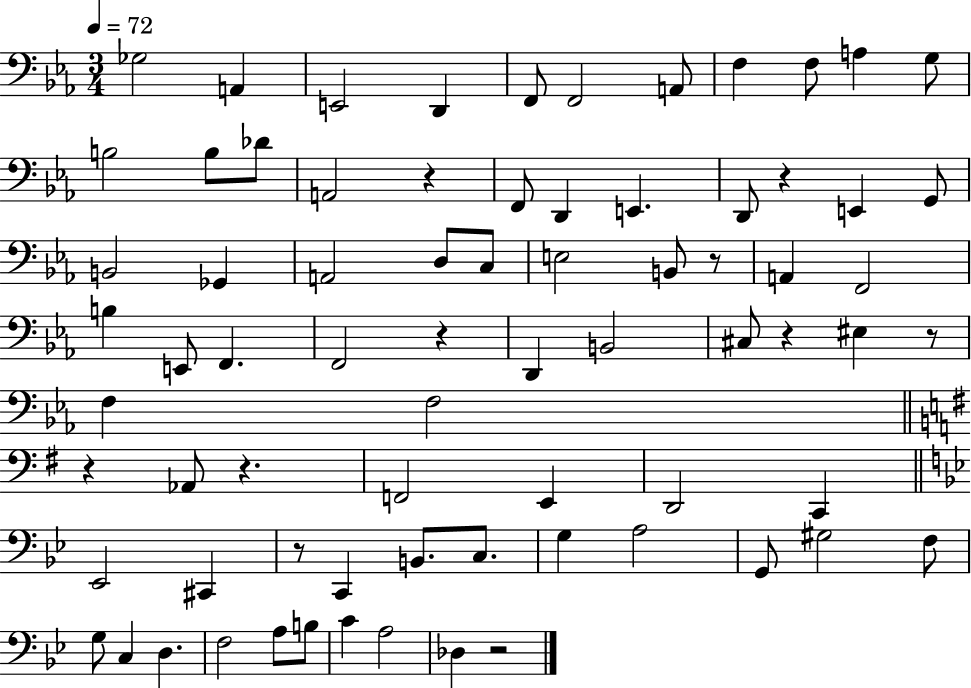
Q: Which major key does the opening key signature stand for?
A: Eb major